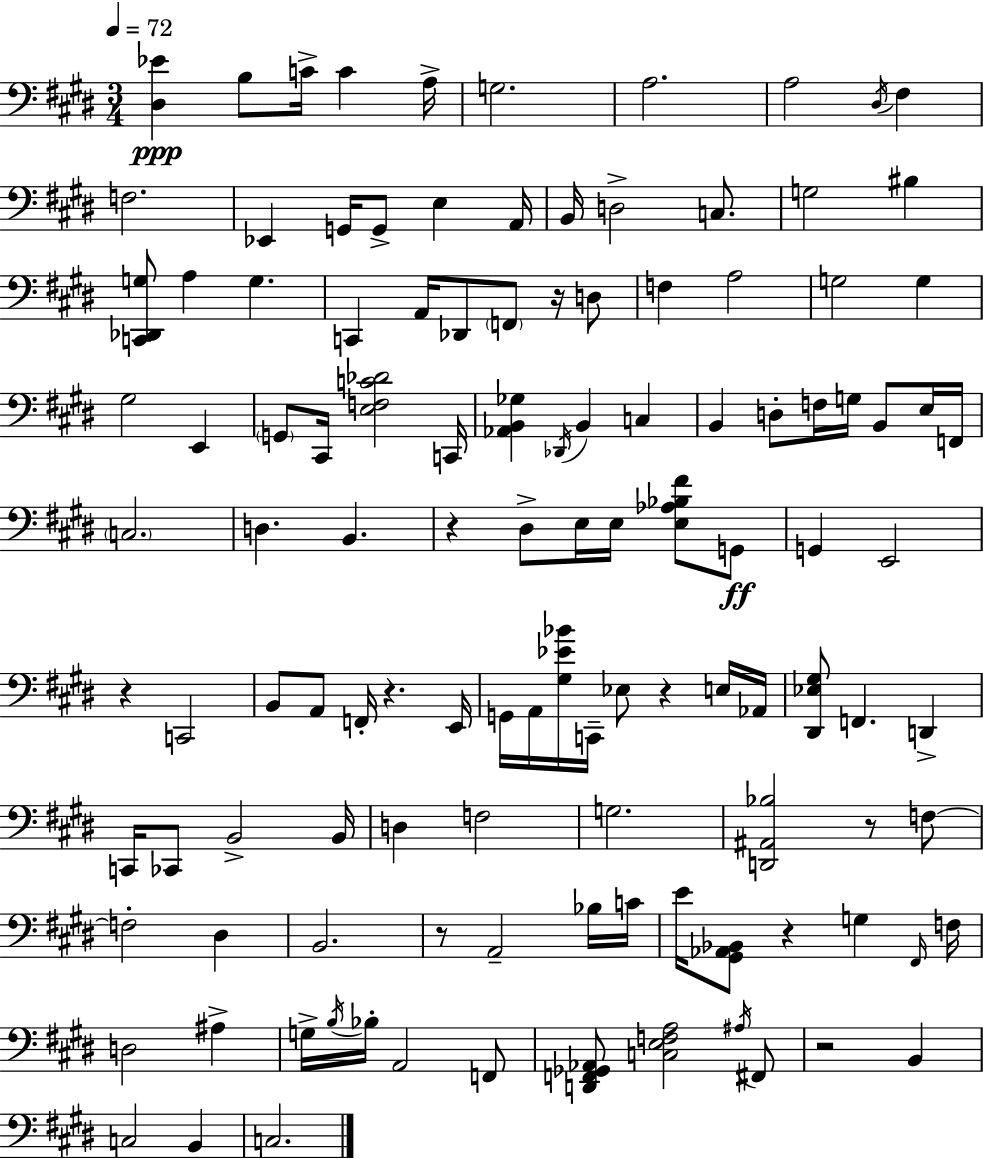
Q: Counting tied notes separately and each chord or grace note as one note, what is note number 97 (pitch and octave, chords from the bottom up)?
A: A#3